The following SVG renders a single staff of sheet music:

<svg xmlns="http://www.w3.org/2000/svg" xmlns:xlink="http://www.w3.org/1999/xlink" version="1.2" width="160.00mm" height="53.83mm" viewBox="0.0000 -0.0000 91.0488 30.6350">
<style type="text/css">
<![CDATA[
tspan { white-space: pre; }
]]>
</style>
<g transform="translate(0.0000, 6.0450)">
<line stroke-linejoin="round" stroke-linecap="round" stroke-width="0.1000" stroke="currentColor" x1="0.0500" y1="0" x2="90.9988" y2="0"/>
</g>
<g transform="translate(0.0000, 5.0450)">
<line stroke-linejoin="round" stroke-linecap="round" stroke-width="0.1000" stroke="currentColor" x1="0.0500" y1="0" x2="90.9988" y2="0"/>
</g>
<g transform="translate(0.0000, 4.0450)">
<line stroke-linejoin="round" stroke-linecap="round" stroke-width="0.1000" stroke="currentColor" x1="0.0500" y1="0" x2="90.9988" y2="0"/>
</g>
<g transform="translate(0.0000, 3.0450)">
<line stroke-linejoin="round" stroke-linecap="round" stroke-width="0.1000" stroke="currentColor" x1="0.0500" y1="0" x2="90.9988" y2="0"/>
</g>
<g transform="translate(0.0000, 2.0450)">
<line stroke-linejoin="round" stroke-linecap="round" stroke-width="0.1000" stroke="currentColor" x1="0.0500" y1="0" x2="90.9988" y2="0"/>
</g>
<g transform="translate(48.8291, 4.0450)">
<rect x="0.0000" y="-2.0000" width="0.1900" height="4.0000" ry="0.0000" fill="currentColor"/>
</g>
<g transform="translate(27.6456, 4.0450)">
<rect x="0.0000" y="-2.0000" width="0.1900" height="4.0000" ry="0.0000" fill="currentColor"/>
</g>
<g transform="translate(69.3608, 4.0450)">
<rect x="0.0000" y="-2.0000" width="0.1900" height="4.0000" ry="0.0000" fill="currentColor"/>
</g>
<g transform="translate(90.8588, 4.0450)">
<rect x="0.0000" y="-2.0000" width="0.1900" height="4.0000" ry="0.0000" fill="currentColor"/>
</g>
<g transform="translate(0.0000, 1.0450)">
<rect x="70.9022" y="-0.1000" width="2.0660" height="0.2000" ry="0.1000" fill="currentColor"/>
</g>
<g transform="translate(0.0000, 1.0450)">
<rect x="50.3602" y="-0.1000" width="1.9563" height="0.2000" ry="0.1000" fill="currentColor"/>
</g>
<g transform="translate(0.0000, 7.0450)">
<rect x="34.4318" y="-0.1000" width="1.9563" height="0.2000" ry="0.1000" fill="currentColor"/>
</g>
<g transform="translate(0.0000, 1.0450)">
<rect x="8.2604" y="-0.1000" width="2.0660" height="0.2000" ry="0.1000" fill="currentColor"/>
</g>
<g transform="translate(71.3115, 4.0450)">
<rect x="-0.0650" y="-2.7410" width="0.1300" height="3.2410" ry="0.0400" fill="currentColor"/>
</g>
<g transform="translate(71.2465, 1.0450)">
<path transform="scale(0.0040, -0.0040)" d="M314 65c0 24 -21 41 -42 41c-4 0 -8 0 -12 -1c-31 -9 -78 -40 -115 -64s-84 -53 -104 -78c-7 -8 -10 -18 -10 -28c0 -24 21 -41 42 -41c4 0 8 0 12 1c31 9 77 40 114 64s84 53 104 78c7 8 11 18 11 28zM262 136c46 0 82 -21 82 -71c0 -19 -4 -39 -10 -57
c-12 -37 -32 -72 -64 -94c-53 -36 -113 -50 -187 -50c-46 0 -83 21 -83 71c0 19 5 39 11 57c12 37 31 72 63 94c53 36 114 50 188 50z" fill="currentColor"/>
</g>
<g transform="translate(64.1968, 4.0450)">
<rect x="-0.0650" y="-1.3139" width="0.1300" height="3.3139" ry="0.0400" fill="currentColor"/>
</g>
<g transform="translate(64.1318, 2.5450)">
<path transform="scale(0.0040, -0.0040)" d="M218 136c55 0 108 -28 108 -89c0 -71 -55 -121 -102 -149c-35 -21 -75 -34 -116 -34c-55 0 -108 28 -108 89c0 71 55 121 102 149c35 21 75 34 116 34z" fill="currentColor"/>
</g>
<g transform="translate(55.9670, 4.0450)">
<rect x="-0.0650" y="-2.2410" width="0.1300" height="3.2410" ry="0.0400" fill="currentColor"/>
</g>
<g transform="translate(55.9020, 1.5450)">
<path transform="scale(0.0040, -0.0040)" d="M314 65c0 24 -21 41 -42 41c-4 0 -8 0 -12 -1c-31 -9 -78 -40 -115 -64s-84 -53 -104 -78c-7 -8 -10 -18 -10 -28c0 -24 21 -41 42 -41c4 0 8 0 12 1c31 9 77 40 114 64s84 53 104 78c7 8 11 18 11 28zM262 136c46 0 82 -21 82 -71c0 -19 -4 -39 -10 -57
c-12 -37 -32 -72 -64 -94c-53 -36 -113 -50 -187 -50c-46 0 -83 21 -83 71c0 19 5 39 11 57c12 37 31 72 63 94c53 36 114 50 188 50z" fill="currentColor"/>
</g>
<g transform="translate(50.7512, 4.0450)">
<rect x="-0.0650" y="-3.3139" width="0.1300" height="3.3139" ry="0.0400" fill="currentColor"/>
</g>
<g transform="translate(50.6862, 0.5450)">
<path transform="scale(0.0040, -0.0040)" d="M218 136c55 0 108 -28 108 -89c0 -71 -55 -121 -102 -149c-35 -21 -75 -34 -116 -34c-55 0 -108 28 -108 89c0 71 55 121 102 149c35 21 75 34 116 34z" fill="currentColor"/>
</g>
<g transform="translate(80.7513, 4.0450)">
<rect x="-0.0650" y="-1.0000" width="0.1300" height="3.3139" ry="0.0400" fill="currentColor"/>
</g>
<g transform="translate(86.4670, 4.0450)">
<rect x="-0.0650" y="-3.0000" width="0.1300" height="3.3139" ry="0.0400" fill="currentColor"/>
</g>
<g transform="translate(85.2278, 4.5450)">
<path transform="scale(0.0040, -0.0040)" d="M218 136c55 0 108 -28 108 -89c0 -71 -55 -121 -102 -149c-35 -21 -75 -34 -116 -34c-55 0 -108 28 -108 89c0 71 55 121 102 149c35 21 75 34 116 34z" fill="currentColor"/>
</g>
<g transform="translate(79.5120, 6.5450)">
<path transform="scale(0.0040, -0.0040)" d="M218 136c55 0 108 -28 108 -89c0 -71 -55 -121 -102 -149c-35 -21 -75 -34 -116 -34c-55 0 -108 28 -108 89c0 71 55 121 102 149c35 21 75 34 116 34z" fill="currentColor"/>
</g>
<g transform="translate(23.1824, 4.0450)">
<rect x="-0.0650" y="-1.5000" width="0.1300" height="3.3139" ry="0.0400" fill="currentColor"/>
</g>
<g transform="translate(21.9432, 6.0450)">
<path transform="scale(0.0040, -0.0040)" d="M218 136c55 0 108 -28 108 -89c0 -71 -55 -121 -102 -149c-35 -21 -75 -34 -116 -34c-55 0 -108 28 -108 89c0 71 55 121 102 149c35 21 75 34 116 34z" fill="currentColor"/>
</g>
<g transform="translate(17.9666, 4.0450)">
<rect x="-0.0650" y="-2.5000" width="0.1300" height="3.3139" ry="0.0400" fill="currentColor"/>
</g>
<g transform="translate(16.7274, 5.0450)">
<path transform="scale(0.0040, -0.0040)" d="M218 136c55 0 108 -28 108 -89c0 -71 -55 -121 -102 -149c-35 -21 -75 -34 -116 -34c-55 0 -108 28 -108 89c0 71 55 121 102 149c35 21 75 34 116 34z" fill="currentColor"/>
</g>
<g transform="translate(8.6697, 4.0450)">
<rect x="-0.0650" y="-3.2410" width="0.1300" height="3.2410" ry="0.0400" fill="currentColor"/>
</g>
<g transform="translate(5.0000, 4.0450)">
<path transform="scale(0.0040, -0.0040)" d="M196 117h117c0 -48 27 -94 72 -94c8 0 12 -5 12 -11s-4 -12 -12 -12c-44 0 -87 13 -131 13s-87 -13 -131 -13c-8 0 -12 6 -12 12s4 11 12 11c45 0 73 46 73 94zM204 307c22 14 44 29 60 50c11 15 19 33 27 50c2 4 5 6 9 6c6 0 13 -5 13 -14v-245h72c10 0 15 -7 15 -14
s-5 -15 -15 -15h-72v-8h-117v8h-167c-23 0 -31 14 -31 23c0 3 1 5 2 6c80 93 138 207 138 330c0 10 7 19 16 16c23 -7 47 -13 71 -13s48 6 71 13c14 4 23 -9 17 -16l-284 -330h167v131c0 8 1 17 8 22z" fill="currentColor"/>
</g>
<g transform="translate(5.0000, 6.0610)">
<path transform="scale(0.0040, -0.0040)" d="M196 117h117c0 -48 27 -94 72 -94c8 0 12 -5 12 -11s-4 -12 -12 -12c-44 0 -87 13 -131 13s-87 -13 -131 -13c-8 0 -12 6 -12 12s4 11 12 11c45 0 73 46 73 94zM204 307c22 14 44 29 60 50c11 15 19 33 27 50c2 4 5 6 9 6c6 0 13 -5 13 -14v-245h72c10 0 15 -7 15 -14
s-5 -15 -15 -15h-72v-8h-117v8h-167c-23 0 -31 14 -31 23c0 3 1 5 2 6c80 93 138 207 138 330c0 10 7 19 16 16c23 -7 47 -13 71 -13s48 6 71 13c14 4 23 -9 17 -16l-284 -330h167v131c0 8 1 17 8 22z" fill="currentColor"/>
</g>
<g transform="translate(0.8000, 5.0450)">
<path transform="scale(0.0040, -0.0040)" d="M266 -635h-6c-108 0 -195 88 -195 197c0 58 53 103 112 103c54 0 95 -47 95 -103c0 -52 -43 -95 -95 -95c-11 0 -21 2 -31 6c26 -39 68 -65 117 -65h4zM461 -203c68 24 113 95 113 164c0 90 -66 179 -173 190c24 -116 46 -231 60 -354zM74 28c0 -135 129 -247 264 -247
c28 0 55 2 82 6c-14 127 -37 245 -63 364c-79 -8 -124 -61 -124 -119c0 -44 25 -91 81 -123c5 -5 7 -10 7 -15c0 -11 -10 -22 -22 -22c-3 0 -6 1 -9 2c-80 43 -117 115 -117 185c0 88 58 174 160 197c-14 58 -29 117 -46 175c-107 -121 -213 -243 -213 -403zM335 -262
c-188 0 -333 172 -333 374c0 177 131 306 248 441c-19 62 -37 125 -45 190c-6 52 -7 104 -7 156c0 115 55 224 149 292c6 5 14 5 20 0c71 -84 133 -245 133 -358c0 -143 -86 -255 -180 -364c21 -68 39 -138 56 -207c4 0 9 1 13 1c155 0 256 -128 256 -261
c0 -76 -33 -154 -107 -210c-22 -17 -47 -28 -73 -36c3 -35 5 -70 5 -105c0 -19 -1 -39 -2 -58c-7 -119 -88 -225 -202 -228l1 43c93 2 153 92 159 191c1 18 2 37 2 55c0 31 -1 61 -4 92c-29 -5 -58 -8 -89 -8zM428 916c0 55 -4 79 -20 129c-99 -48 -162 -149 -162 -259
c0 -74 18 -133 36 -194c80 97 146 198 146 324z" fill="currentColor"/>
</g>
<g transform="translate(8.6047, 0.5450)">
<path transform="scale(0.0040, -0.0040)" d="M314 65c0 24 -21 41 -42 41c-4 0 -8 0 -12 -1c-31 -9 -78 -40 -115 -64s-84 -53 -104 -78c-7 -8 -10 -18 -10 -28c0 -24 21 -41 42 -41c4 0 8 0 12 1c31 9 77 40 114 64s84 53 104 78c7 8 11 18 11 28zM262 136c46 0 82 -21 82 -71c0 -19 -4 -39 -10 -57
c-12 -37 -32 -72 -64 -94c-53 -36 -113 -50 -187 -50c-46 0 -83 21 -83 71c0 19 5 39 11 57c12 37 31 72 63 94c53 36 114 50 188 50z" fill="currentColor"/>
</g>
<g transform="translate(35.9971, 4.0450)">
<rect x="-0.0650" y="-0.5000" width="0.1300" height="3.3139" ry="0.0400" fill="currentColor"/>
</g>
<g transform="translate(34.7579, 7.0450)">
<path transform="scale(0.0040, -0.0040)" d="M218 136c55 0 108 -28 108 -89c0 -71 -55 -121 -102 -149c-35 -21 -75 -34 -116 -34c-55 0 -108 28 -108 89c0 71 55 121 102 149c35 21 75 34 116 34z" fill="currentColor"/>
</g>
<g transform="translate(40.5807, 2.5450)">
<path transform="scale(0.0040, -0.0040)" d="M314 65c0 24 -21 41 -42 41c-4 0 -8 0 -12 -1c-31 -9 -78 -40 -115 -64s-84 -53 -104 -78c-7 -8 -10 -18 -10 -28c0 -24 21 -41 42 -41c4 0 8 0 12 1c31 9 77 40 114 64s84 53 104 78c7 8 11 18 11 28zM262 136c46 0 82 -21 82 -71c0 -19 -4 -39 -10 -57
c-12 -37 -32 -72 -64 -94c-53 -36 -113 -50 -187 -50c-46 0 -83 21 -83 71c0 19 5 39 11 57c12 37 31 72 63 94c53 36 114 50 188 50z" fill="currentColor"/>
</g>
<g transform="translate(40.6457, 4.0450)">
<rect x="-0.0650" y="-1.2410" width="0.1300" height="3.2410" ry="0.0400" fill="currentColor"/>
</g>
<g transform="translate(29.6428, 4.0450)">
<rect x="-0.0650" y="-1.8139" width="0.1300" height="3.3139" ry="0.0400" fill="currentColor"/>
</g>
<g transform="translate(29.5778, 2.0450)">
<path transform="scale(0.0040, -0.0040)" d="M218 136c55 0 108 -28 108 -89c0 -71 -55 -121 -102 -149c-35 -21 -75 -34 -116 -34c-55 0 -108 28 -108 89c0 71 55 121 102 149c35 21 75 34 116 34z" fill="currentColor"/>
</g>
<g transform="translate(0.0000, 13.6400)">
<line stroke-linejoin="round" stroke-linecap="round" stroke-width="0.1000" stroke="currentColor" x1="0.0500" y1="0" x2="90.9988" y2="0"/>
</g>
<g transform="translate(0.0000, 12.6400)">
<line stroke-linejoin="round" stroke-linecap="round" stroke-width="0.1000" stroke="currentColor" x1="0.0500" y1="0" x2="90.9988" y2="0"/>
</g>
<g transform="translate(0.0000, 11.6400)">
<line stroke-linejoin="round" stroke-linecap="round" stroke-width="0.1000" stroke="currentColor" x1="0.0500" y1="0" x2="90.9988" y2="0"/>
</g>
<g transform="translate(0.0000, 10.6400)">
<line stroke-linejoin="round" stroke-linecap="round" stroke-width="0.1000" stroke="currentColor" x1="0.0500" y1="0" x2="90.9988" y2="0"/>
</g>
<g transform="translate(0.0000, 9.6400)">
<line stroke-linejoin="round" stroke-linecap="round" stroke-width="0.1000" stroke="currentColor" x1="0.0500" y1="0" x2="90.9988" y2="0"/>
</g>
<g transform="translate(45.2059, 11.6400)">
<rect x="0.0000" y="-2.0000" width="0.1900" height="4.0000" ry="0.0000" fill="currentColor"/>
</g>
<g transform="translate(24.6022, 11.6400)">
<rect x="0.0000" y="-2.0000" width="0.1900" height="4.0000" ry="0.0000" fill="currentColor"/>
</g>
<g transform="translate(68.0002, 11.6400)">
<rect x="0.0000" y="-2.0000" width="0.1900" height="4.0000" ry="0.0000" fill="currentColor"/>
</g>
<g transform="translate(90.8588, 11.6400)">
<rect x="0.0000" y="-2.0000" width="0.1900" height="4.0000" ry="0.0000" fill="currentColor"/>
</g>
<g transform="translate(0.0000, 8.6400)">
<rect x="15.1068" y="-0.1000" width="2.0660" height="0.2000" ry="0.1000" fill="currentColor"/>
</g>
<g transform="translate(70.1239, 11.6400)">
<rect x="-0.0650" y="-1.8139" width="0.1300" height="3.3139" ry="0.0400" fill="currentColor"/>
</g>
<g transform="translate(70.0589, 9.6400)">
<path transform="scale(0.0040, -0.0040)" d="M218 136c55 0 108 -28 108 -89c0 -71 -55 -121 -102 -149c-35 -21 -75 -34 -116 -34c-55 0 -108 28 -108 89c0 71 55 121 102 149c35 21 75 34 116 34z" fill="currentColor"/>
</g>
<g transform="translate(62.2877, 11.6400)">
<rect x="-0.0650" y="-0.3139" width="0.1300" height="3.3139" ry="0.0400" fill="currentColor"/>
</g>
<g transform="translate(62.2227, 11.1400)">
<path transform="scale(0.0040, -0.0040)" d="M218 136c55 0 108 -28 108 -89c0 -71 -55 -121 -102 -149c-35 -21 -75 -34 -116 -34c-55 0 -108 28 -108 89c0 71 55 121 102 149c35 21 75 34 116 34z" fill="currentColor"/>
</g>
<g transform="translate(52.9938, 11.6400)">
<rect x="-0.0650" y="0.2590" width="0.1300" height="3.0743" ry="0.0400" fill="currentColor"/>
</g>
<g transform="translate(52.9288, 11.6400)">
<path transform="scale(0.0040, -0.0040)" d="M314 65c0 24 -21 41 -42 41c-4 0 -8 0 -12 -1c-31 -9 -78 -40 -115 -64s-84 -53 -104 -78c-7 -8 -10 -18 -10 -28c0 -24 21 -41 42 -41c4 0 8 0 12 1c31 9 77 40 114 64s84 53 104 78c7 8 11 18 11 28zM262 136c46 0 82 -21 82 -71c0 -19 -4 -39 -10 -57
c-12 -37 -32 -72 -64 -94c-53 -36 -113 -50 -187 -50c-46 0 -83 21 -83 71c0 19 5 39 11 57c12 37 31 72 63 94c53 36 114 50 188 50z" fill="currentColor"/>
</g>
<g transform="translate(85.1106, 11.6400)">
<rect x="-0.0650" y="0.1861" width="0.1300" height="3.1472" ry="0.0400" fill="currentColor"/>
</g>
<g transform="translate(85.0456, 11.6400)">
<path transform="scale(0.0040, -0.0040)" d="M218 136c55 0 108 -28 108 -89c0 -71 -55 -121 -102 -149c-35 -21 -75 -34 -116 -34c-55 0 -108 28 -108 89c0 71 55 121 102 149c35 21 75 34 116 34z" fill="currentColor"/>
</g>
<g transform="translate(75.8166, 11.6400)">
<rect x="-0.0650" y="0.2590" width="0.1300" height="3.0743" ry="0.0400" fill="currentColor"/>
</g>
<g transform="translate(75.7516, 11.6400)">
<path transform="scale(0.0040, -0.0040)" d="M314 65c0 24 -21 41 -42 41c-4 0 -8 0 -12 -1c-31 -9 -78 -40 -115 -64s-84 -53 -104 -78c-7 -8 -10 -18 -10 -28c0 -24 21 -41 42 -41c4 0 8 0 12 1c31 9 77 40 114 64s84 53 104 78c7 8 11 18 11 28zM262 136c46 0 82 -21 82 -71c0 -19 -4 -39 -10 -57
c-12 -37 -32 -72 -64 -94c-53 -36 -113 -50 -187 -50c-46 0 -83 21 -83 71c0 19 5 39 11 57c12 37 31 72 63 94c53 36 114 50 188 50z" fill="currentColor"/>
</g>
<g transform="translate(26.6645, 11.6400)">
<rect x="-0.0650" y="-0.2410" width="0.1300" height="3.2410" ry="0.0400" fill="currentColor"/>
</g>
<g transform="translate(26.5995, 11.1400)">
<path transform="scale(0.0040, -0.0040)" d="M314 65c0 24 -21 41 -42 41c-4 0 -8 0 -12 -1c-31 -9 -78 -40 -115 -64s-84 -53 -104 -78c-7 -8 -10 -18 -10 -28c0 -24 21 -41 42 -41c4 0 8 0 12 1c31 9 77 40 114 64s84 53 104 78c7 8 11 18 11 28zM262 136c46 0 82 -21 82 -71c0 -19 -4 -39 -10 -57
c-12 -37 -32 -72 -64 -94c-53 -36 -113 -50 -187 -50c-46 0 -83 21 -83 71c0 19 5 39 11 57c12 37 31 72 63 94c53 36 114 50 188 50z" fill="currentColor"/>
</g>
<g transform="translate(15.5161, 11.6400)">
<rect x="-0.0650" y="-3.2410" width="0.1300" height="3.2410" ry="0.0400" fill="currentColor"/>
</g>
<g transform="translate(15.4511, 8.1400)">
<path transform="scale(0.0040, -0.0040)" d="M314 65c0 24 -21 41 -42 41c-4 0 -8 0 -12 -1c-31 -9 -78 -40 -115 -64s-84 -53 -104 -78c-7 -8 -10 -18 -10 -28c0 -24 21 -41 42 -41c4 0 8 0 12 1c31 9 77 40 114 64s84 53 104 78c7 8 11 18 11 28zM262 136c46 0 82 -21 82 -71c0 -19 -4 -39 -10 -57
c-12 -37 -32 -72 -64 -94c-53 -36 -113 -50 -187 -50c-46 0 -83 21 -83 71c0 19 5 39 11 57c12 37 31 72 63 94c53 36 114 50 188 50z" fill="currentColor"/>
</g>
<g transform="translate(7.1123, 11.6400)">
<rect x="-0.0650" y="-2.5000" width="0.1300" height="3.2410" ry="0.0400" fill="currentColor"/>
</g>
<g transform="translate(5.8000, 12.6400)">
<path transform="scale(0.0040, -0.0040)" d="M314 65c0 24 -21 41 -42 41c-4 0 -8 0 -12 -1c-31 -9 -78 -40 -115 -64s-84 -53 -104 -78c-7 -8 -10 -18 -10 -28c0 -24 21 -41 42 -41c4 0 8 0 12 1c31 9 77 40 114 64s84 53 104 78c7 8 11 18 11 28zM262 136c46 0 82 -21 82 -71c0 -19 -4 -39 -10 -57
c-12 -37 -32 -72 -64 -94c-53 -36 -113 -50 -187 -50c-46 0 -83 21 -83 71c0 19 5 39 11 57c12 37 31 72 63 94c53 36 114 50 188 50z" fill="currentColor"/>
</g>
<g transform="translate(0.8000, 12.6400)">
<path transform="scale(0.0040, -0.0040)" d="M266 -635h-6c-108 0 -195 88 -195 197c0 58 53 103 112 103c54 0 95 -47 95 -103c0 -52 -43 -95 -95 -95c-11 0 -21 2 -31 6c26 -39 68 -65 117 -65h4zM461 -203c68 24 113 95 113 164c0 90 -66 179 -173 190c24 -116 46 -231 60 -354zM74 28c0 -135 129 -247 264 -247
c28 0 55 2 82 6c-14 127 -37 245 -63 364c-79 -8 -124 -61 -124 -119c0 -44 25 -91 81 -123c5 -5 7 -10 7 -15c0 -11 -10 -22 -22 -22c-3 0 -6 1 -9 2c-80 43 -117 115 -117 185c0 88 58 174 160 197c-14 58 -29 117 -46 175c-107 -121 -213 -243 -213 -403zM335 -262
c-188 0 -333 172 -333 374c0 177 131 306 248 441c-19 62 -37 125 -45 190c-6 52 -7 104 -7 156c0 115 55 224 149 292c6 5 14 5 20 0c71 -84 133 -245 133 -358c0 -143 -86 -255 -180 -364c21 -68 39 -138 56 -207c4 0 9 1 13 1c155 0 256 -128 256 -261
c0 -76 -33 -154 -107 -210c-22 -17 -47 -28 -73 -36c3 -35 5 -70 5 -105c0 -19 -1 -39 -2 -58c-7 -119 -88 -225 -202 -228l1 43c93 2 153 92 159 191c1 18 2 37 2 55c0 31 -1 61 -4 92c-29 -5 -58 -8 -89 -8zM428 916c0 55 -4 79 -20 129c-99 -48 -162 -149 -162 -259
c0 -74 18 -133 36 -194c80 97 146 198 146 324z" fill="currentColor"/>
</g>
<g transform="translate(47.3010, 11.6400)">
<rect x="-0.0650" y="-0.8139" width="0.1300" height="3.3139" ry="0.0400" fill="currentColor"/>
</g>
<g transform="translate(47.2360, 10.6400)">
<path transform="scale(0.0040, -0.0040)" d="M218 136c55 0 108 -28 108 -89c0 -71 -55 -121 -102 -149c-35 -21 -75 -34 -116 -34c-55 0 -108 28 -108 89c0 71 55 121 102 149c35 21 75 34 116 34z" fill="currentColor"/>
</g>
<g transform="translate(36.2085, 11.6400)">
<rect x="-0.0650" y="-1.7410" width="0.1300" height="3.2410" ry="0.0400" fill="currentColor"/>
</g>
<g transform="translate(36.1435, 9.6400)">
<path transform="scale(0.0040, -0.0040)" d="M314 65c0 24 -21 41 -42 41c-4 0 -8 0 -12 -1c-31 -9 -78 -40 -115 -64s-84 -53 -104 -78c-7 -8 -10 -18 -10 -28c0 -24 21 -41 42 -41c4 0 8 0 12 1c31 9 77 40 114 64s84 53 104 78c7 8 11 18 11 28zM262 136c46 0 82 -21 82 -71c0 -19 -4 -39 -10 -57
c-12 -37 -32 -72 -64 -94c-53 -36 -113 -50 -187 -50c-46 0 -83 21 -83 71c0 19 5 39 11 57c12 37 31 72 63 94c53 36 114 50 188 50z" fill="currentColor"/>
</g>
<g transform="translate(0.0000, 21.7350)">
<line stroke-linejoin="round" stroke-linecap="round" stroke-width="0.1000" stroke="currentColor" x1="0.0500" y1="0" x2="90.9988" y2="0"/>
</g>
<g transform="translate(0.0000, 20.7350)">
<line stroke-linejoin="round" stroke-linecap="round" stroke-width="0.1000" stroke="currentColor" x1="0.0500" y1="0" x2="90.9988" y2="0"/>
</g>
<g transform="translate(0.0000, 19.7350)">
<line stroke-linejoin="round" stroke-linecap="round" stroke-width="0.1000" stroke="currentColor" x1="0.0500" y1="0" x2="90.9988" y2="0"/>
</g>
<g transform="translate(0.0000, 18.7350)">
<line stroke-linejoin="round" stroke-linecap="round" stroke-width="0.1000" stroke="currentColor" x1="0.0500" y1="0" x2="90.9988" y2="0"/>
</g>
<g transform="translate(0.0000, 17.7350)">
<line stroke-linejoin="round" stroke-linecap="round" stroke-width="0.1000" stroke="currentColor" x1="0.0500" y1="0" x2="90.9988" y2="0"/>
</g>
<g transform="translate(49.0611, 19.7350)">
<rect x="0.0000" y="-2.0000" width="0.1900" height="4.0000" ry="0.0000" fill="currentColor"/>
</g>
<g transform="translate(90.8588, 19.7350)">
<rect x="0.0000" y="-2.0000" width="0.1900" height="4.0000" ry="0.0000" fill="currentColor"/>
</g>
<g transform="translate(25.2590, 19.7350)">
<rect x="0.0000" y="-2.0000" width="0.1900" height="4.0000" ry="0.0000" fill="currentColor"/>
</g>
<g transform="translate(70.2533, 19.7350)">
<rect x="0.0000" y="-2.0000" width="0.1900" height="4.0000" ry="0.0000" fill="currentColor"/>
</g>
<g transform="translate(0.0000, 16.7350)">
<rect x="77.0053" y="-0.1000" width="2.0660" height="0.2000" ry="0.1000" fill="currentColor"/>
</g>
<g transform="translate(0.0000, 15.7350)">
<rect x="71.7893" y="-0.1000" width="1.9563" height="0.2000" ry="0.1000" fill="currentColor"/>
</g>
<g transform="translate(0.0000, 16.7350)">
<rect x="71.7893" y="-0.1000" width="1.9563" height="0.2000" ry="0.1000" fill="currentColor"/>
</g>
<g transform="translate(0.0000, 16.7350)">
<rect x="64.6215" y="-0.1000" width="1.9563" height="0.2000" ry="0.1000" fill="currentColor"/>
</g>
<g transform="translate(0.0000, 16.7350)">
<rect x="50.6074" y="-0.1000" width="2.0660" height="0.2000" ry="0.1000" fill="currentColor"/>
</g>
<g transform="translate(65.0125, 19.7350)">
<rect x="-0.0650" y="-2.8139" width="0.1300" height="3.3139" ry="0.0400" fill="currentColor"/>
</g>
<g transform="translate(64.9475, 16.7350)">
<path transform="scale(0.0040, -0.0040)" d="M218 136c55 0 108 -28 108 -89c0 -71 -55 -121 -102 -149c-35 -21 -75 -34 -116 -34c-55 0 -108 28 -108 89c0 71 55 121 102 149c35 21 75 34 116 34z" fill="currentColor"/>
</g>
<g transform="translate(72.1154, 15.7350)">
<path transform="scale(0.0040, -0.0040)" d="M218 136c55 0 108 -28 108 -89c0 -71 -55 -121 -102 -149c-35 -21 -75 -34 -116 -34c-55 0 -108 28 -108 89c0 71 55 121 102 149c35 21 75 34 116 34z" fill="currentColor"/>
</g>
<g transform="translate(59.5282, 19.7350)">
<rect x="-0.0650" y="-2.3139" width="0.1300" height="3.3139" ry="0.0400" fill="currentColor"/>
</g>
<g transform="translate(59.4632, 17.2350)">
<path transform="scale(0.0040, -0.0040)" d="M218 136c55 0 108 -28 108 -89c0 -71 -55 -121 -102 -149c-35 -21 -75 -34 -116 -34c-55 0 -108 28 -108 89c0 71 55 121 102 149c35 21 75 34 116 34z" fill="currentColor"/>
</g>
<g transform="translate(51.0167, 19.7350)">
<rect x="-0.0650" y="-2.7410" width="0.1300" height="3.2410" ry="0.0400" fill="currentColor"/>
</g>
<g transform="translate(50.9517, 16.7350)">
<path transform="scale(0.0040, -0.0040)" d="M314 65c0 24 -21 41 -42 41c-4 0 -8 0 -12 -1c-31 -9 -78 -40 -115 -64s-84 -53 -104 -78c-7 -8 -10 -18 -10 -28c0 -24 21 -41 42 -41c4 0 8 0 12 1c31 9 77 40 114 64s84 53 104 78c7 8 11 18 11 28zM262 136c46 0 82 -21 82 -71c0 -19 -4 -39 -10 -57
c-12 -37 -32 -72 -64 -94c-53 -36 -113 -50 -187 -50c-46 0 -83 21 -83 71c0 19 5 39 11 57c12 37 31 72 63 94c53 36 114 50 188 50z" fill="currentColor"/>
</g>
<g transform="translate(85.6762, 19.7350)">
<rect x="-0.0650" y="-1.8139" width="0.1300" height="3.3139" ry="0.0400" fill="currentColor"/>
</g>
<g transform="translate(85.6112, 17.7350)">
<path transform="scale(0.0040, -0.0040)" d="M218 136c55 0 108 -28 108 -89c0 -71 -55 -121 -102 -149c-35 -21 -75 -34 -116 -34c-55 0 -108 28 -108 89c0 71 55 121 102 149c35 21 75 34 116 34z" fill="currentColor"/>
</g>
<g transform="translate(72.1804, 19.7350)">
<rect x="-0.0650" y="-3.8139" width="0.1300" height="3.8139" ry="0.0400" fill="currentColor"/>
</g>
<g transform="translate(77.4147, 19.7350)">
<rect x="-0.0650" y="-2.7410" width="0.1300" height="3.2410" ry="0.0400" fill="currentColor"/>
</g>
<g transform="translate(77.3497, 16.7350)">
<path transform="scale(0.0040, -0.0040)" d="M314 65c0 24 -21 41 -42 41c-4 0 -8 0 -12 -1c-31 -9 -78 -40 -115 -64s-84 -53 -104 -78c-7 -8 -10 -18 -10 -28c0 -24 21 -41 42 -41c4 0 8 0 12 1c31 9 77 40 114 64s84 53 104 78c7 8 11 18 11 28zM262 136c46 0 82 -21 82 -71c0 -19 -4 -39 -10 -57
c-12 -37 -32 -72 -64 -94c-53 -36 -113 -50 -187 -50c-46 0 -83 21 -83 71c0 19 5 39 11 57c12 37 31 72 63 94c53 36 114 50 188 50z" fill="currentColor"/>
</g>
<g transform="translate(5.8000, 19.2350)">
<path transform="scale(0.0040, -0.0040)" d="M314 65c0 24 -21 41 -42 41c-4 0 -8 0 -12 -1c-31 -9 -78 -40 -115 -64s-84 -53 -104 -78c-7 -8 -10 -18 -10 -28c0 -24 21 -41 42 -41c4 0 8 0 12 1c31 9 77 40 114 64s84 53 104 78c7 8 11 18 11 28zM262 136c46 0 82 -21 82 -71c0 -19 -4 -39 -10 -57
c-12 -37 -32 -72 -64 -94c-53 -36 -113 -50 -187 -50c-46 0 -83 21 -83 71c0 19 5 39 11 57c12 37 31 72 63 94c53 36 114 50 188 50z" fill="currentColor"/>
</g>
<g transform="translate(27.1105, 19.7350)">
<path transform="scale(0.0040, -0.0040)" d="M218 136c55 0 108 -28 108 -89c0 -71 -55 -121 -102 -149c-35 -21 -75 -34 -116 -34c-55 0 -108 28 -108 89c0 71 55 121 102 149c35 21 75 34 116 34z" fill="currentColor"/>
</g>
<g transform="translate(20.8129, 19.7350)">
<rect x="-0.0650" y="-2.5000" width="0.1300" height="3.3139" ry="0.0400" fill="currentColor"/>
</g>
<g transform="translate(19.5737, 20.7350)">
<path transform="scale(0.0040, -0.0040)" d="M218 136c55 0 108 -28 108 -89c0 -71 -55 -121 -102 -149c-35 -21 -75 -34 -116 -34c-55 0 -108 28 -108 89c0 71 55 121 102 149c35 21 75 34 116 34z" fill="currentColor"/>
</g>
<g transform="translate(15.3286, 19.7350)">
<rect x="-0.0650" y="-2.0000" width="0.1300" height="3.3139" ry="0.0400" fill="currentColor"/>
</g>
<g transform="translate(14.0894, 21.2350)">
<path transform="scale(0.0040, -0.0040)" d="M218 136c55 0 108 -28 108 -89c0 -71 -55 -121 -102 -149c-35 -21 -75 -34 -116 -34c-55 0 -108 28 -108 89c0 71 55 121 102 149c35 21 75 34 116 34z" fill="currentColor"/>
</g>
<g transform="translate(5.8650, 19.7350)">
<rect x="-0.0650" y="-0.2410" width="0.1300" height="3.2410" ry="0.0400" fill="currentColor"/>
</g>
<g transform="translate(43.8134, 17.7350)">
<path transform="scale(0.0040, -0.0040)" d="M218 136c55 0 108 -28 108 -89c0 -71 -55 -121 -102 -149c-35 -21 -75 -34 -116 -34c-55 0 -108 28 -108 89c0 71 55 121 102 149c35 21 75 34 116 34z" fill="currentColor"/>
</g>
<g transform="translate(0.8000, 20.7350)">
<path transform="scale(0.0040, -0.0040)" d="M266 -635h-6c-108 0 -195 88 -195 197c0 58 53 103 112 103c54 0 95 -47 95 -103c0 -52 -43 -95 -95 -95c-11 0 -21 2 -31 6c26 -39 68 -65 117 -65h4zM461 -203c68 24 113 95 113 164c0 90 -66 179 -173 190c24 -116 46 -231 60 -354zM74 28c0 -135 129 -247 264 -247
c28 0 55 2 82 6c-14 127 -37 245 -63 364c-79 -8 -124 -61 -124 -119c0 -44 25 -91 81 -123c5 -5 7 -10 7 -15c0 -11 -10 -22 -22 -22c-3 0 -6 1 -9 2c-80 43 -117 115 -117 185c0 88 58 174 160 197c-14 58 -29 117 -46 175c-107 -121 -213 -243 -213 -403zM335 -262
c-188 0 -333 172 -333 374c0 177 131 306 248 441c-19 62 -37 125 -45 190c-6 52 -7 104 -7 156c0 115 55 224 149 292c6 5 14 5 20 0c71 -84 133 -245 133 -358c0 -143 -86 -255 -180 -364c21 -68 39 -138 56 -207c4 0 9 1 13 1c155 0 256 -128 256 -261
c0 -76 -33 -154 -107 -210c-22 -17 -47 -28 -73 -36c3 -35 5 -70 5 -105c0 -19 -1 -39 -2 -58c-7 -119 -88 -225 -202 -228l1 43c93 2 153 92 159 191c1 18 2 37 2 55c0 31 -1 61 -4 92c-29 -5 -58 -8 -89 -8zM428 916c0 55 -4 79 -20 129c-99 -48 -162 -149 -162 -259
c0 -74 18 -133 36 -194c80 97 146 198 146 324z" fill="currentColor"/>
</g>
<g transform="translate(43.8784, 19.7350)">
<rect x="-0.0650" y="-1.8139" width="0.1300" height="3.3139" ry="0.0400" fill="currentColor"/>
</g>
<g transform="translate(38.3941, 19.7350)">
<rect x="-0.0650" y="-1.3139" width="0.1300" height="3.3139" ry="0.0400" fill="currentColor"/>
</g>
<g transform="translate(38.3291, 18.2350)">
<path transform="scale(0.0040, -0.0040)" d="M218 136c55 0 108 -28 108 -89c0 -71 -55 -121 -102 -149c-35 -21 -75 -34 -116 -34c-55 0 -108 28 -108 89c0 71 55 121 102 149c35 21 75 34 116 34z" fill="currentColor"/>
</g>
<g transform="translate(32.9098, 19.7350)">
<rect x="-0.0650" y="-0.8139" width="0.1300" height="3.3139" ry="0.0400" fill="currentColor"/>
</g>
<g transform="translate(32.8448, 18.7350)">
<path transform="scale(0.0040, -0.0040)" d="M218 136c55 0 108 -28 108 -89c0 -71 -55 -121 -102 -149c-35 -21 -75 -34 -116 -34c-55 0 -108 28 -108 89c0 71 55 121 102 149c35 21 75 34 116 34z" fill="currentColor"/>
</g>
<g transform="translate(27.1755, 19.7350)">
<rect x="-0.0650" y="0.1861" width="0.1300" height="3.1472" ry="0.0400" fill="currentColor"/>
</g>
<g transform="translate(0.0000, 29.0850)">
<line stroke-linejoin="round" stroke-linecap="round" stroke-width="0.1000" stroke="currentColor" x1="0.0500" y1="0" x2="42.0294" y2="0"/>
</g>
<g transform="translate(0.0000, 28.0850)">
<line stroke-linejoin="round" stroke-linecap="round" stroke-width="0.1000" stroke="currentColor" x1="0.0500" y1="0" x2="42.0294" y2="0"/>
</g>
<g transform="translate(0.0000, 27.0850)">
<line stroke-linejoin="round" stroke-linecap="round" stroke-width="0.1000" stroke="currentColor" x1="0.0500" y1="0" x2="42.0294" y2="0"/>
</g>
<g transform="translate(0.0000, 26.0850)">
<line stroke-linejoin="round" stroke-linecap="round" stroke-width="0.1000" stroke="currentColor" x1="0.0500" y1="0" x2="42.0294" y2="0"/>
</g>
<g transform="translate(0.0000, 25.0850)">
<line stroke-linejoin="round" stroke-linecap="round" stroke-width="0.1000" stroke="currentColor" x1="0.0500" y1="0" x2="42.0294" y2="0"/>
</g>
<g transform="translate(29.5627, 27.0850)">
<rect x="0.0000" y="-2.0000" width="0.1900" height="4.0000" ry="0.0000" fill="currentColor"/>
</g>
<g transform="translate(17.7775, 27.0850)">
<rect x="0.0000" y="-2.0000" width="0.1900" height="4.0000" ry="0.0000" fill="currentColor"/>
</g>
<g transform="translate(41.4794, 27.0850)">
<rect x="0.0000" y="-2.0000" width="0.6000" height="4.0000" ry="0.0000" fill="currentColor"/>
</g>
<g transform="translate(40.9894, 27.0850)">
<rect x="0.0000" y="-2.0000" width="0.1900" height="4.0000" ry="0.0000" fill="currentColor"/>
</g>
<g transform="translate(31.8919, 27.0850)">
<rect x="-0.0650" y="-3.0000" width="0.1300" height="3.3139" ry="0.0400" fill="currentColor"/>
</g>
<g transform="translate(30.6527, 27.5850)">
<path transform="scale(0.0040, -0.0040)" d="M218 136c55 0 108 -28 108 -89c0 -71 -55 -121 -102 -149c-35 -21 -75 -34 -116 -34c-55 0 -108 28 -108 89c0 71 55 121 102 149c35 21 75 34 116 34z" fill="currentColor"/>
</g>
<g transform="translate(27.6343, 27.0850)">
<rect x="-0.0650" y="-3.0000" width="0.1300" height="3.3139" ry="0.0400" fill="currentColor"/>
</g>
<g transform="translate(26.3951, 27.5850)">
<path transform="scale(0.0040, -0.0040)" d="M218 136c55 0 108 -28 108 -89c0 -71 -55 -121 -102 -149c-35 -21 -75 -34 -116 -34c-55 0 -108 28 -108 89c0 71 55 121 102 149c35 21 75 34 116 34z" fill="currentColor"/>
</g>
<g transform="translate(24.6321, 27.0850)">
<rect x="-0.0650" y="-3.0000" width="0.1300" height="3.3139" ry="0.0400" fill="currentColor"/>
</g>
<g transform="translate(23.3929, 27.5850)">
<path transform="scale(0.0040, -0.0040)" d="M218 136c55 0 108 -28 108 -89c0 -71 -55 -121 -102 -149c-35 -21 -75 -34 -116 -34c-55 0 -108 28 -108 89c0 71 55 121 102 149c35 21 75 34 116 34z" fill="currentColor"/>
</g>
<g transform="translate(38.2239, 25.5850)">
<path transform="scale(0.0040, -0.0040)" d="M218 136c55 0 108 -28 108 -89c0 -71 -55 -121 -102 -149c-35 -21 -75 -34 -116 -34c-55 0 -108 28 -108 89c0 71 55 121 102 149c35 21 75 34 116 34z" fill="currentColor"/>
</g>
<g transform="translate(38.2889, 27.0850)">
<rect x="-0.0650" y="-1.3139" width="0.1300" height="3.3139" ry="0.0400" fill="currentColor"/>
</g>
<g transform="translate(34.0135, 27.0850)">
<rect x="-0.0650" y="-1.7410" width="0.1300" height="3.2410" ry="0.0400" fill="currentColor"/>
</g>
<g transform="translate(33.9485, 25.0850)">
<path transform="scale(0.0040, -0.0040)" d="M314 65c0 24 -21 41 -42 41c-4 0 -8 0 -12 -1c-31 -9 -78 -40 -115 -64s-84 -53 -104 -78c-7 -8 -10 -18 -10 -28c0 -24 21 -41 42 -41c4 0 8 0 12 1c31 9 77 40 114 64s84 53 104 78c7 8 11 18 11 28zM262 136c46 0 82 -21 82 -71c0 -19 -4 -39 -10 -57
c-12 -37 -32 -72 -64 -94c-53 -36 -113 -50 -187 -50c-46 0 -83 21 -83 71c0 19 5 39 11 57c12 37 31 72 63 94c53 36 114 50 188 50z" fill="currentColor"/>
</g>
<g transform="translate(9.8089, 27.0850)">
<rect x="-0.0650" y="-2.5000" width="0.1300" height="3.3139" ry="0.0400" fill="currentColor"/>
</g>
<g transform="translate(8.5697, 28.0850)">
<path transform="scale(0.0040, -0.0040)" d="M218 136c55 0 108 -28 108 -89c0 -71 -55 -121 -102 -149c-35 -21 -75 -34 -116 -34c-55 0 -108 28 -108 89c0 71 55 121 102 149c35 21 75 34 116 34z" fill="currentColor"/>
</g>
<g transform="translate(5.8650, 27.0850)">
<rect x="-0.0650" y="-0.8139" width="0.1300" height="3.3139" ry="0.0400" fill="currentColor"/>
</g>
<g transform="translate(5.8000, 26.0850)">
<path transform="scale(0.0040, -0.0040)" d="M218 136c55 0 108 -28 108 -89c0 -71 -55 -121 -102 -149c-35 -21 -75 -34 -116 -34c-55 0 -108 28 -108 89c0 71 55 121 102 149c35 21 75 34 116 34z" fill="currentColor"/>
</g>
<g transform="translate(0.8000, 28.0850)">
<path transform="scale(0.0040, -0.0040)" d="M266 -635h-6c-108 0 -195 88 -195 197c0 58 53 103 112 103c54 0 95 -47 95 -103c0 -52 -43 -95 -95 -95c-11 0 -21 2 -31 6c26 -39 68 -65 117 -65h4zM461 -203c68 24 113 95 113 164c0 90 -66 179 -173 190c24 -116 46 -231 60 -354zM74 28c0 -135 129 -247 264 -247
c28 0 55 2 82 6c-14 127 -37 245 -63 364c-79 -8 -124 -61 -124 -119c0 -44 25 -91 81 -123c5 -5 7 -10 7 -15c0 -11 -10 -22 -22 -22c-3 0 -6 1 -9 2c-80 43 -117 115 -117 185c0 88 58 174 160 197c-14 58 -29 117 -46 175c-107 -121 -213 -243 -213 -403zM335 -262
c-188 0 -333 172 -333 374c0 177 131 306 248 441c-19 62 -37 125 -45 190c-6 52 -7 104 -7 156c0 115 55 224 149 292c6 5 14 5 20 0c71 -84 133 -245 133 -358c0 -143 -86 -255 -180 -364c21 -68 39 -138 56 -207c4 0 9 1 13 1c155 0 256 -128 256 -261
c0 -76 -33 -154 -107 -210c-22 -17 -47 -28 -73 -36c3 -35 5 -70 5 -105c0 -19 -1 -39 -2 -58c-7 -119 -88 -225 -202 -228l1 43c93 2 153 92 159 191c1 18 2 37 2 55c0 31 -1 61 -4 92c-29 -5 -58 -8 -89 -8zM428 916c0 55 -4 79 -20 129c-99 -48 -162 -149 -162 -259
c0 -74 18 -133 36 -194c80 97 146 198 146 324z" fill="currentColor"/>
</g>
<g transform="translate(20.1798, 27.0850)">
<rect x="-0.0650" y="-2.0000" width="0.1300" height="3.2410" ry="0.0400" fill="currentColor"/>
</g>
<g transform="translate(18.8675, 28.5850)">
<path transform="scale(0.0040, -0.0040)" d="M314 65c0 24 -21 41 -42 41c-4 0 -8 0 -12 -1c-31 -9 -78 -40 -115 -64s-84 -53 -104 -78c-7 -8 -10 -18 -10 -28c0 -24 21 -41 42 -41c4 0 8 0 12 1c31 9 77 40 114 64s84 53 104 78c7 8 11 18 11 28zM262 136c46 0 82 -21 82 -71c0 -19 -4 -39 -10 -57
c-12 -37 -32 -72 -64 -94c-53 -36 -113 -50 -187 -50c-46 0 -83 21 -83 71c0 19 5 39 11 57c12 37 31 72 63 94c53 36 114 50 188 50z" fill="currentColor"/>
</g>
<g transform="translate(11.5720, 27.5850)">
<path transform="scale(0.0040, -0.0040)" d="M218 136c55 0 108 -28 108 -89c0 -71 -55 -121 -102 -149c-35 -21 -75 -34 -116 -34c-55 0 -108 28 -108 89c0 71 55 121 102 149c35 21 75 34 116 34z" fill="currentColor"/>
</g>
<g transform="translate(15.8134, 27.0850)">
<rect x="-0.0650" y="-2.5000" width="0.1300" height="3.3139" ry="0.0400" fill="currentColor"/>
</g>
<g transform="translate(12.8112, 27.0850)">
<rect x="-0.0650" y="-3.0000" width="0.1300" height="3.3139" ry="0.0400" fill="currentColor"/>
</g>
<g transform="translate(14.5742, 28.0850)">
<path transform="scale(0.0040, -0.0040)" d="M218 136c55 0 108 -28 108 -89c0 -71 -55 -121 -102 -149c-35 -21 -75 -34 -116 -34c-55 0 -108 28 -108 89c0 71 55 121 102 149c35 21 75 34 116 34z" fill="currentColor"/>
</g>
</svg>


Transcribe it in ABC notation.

X:1
T:
M:4/4
L:1/8
K:C
b4 G2 E2 | f2 C2 e4 | b2 g4 e2 | a4 D2 A2 |
G4 b4 | c4 f4 | d2 B4 c2 | f2 B4 B2 |
c4 F2 G2 | B2 d2 e2 f2 | a4 g2 a2 | c'2 a4 f2 |
d2 G2 A2 G2 | F4 A2 A2 | A2 f4 e2 |]